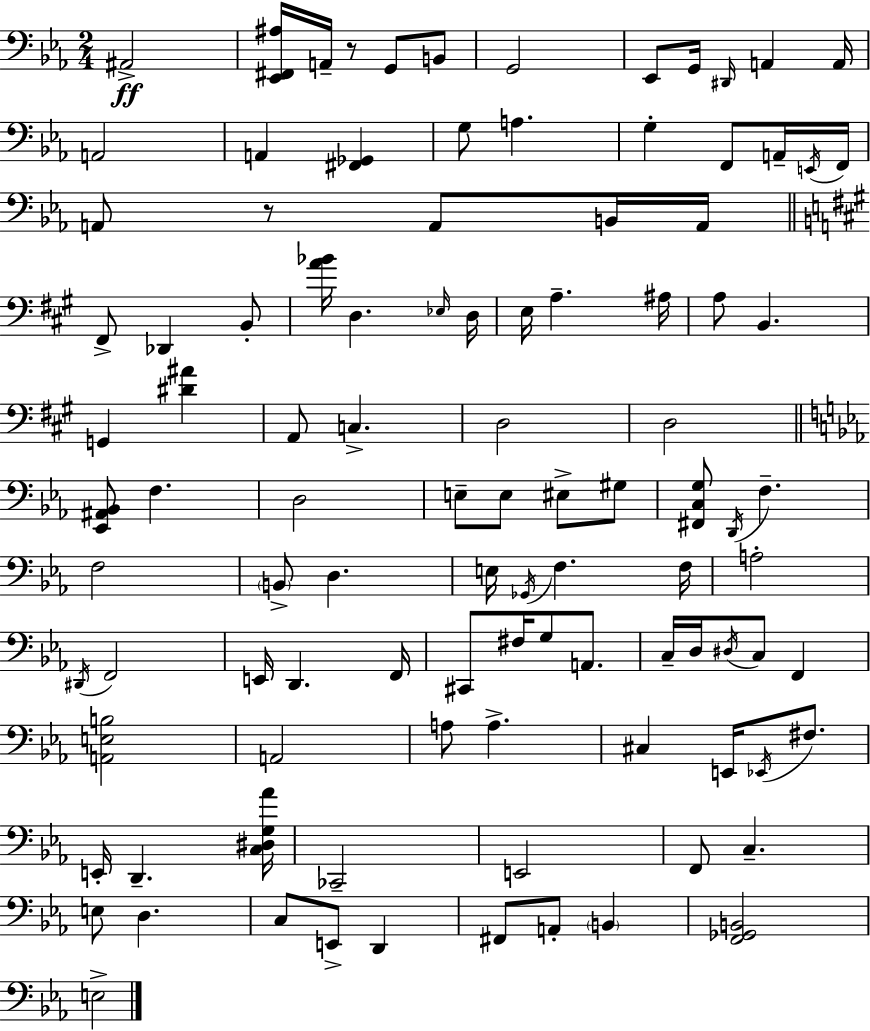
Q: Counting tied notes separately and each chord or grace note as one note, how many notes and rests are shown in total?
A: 102